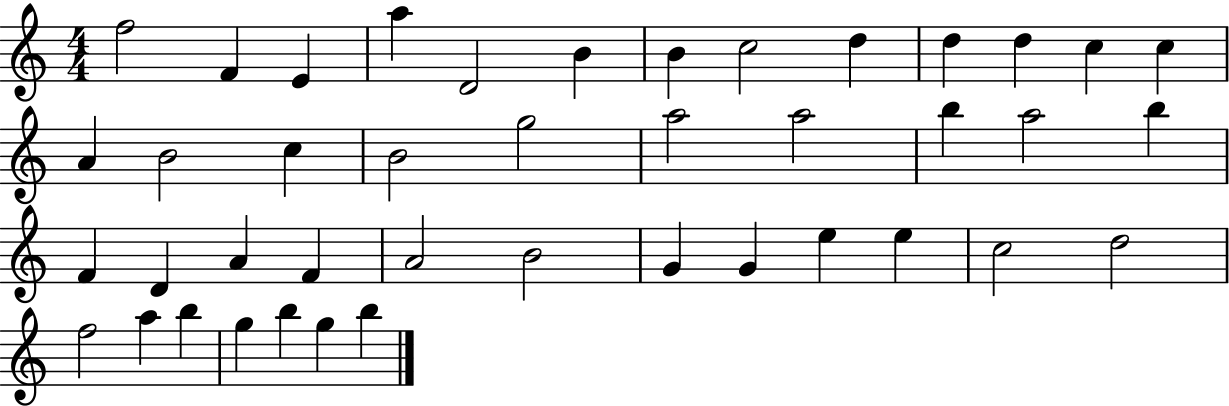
F5/h F4/q E4/q A5/q D4/h B4/q B4/q C5/h D5/q D5/q D5/q C5/q C5/q A4/q B4/h C5/q B4/h G5/h A5/h A5/h B5/q A5/h B5/q F4/q D4/q A4/q F4/q A4/h B4/h G4/q G4/q E5/q E5/q C5/h D5/h F5/h A5/q B5/q G5/q B5/q G5/q B5/q